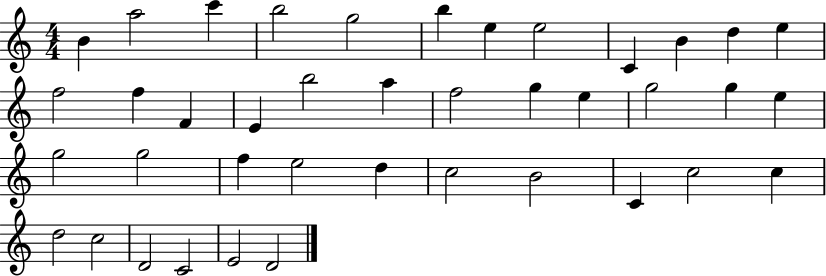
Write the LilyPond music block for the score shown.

{
  \clef treble
  \numericTimeSignature
  \time 4/4
  \key c \major
  b'4 a''2 c'''4 | b''2 g''2 | b''4 e''4 e''2 | c'4 b'4 d''4 e''4 | \break f''2 f''4 f'4 | e'4 b''2 a''4 | f''2 g''4 e''4 | g''2 g''4 e''4 | \break g''2 g''2 | f''4 e''2 d''4 | c''2 b'2 | c'4 c''2 c''4 | \break d''2 c''2 | d'2 c'2 | e'2 d'2 | \bar "|."
}